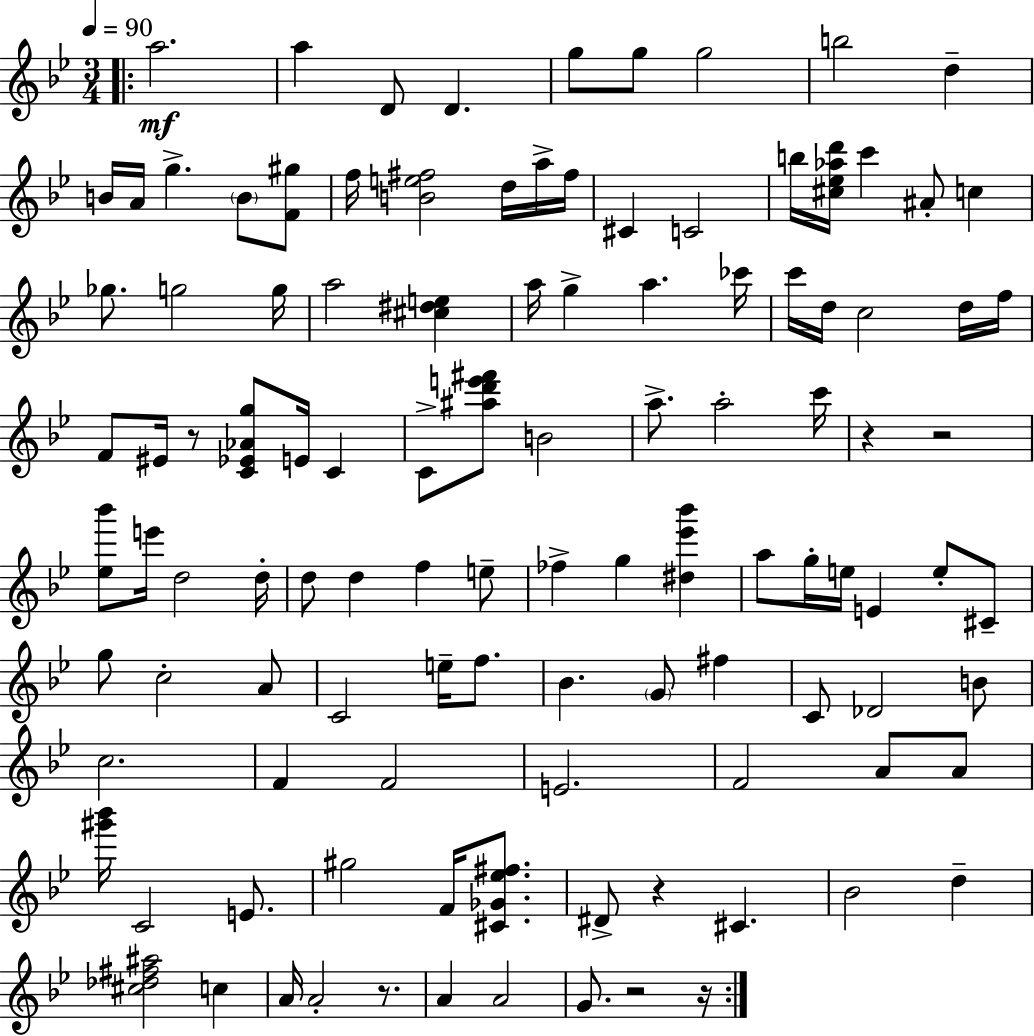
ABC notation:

X:1
T:
M:3/4
L:1/8
Q:1/4=90
K:Bb
|: !mf!a6 | a2 D D3 | g g g4 | =b4 !tenuto!d2 |
=B/2 A/2 !accent!g3 =B [F^g] | f/2 [=B=e^f]4 d/2 !accent!a/2 ^f/2 | ^C2 =C4 | =b/2 [^ce_ad']/2 =c'2 .^A =c2 |
_g3/2 =g4 =g/2 | a4 [^c^d=e]2 | a/2 !accent!g2 a3 _c'/2 | c'/2 d/2 c4 d/2 f/2 |
F ^E/2 z [C_E_Ag] =E/2 C2 | !accent!C [^ad'=e'^f'] =B4 | !accent!a3/2 .a4 c'/2 | z2 z4 |
[eb'] =e'/2 d4 .d/2 | d d2 f2 !tenuto!=e | !accent!_f2 g2 [^de'b']2 | a .g/2 =e/2 =E2 .=e !tenuto!^C |
g .c4 A | C4 !tenuto!=e/2 f3/2 | B3 G ^f2 | C _D4 =B |
c6 | F2 F4 | =E6 | F4 A A |
[^g'b']/2 C4 =E3/2 | ^g4 F/2 [^C_Ge^f]3/2 | !accent!^D z2 ^C3 | B4 !tenuto!d2 |
[^c_d^f^a]4 =c2 | A/2 .A4 z3/2 | A2 A4 | G3/2 z4 z/2 :|